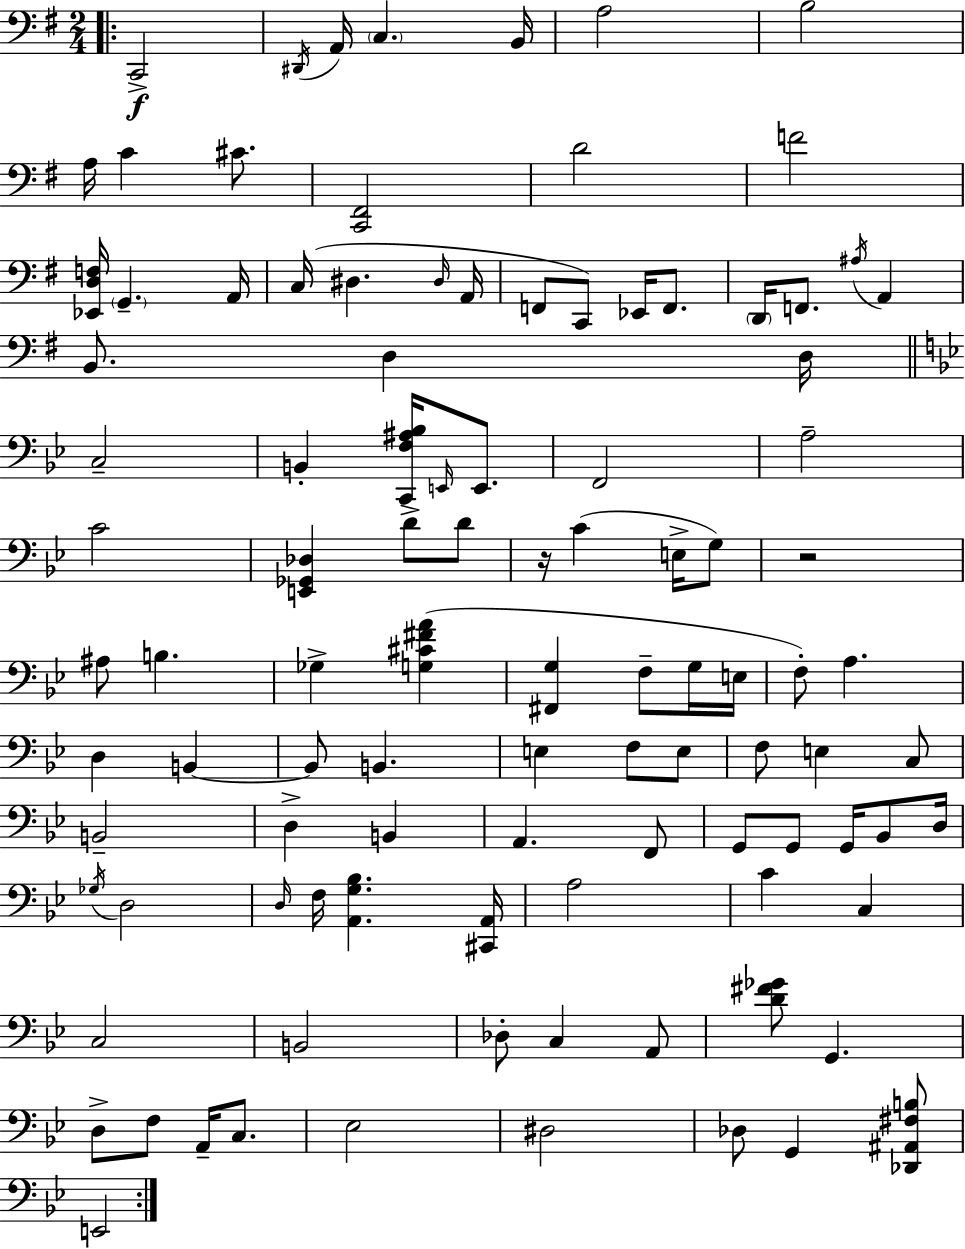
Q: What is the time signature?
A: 2/4